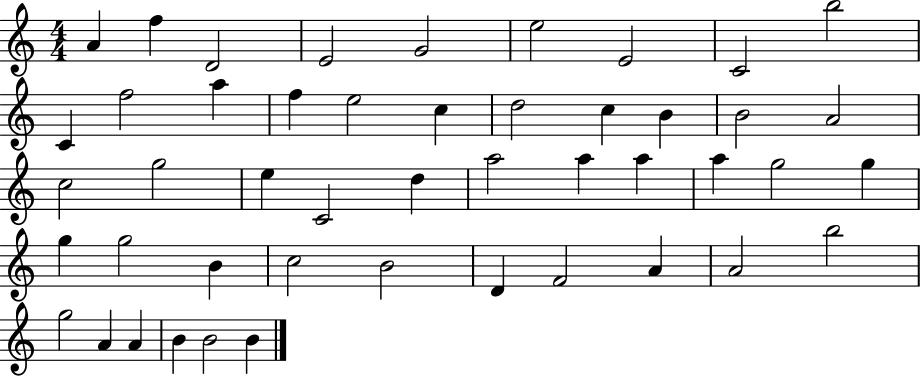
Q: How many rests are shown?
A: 0